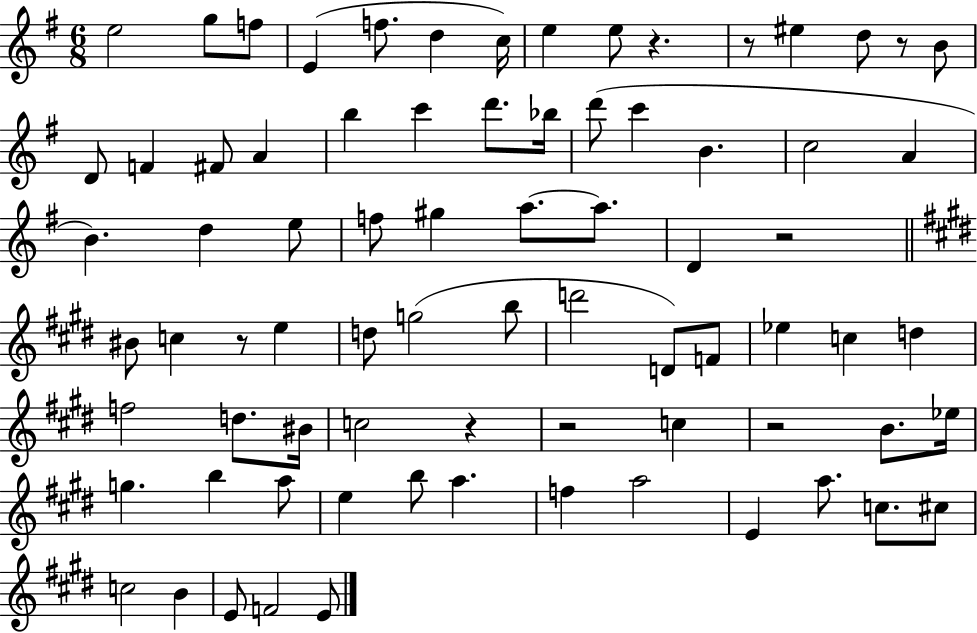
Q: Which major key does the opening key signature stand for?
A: G major